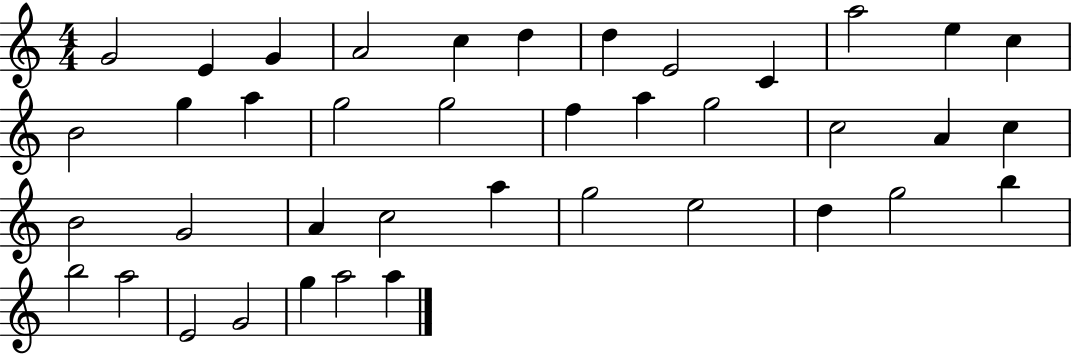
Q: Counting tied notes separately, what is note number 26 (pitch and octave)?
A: A4